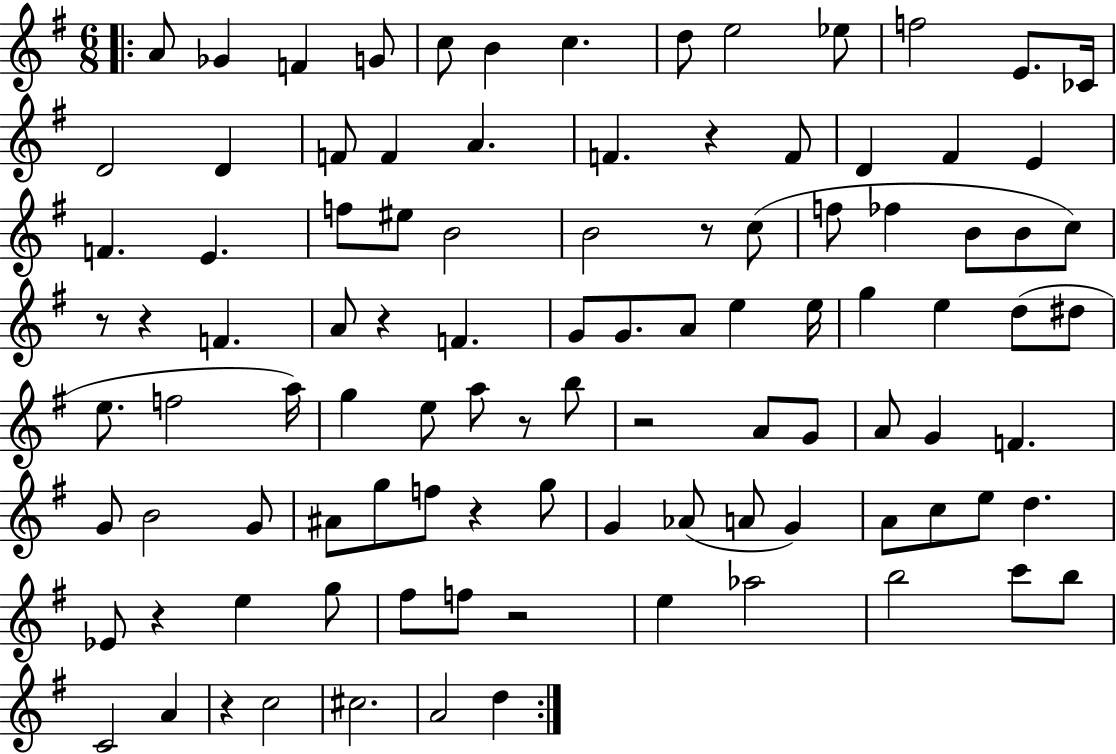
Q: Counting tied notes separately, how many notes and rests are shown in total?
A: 101